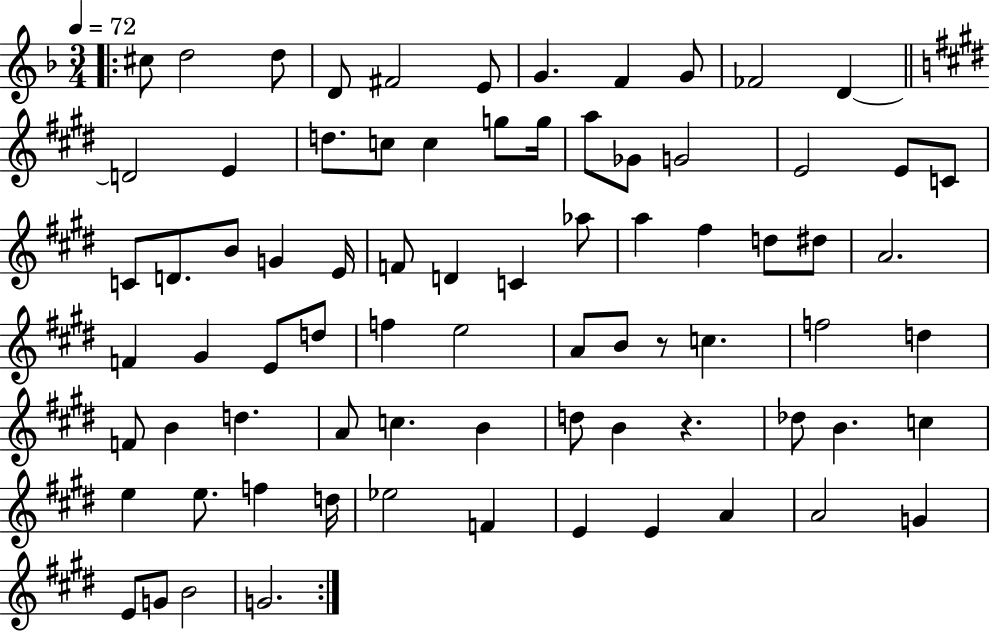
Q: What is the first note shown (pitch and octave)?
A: C#5